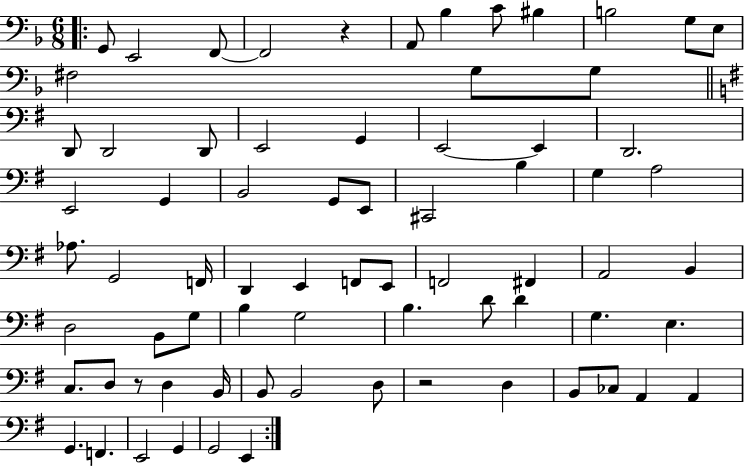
{
  \clef bass
  \numericTimeSignature
  \time 6/8
  \key f \major
  \repeat volta 2 { \bar ".|:" g,8 e,2 f,8~ | f,2 r4 | a,8 bes4 c'8 bis4 | b2 g8 e8 | \break fis2 g8 g8 | \bar "||" \break \key e \minor d,8 d,2 d,8 | e,2 g,4 | e,2~ e,4 | d,2. | \break e,2 g,4 | b,2 g,8 e,8 | cis,2 b4 | g4 a2 | \break aes8. g,2 f,16 | d,4 e,4 f,8 e,8 | f,2 fis,4 | a,2 b,4 | \break d2 b,8 g8 | b4 g2 | b4. d'8 d'4 | g4. e4. | \break c8. d8 r8 d4 b,16 | b,8 b,2 d8 | r2 d4 | b,8 ces8 a,4 a,4 | \break g,4. f,4. | e,2 g,4 | g,2 e,4 | }
}